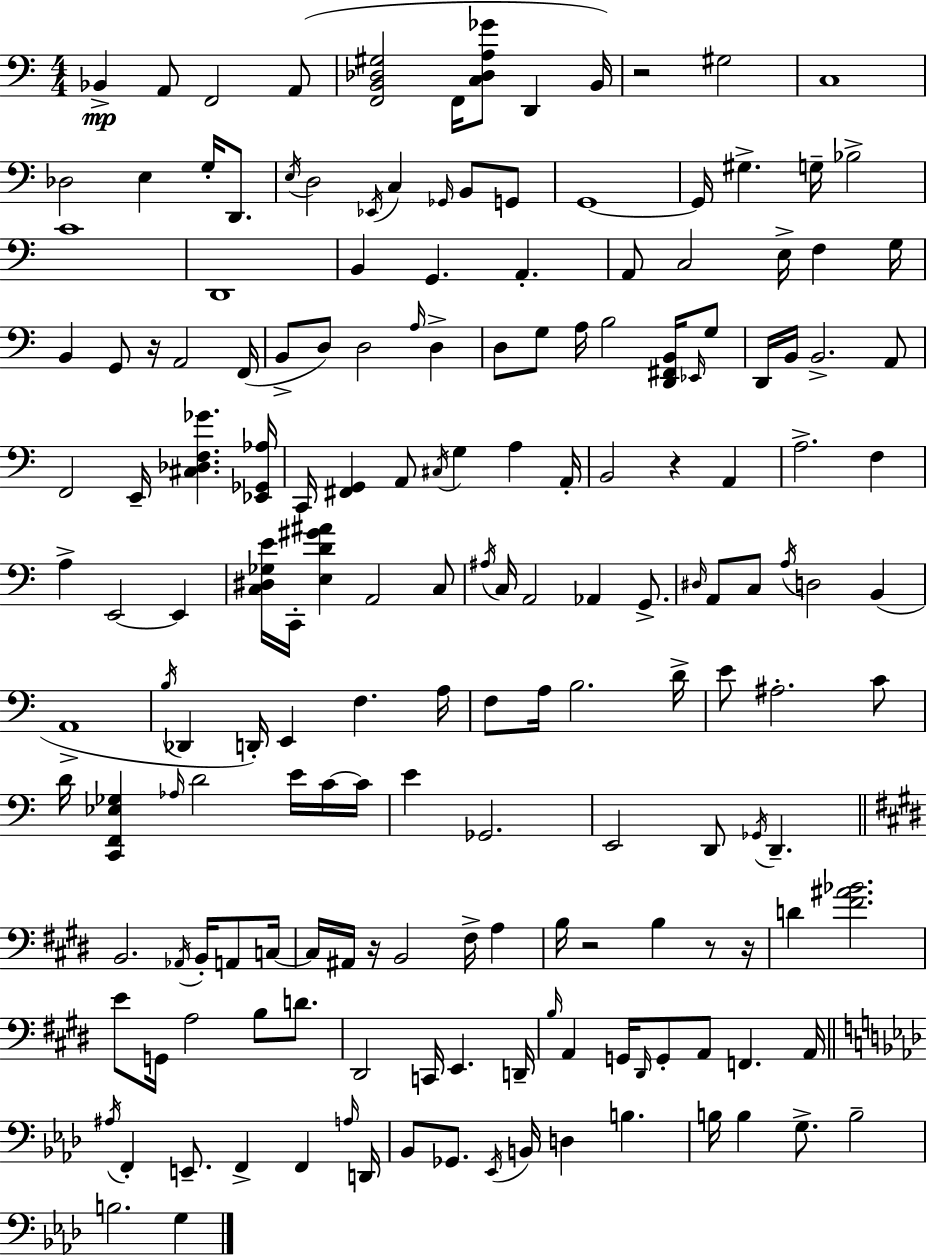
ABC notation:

X:1
T:
M:4/4
L:1/8
K:Am clef=bass
!mp!!accent!_B,,2 A,, F,,4 (A,, | [F,,B,,_D,^G,]4 F,,/2 [C,_D,A,_G] =D,,2 B,,/2) | z4 ^G,4 | C,8 |
_D,4 E,2 .G,/2 =D,,3/2 | {/E,/2} D,4 {/_E,,/2} C,2 {_G,,/2} B,, =G,, | G,,8- | G,,/2 !accent!^G,3 !tenuto!=G,/2 !accent!_B,4 |
C8 | D,,8 | B,,2 G,,3 .A,,3 | A,, C,4 !accent!E,/2 F,2 G,/2 |
B,,2 G,, z/2 A,,4 (F,,/2 | !accent!B,, D,) D,4 {A,/2} !accent!D,2 | D, G, A,/2 B,4 [D,,^F,,B,,]/2 {_E,,/2} G, | D,,/2 B,,/2 !accent!B,,6 A,, |
F,,4 !tenuto!E,,/2 [^C,_D,F,_G]3 [_E,,_G,,_A,]/2 | C,,/2 [^F,,G,,]2 A,, {/^C,/2} G,2 A,2 .A,,/2 | B,,4 z2 A,,2 | !accent!A,6 F,2 |
!accent!A,2 E,,4- E,,2 | [C,^D,_G,E]/2 .C,,/2 [E,=D^G^A]2 =A,,4 C, | {/^A,/2} C,/2 =A,,4 _A,,2 !accent!G,,3/2 | {^D,/2} A,, C, {/A,/2} =D,4 (B,,2 |
!accent!A,,8 | {/B,/2} _D,,2 .=D,,/2) E,,2 F,3 A,/2 | F, A,/2 B,6 !accent!D/2 | E .^A,6 C |
D/2 [C,,F,,_E,_G,]2 {_A,/2} D4 =E/2 C/2- C/2 | E2 _G,,6 | E,,4 D,, {/_G,,/2} !tenuto!D,,3 ||
K:E clef=bass
B,,6 {/_A,,/2} .B,,/2 =A,, =C,/2- | =C,/2 ^A,,/2 z/2 B,,4 !accent!F,/2 =A,2 | B,/2 z4 B,2 z z/2 | =D2 [F^A_B]6 |
E =G,,/2 A,4 B, =D3/2 | D,,4 =C,,/2 E,,3 !tenuto!=D,,/2 | {B,/2} A,,2 =G,,/2 {D,,/2} .=G,, A,, =F,,3 A,,/2 ||
K:Fm clef=bass
{/^A,/2} .F,,2 !tenuto!=E,,3/2 !accent!F,,2 F,,2 {=A,/2} =D,,/2 | B,, _G,,3/2 {/E,,/2} =B,,/2 =D,2 =B,3 | =B,/2 =B,2 !accent!G,3/2 !tenuto!=B,4 | =B,6 G,2 |]